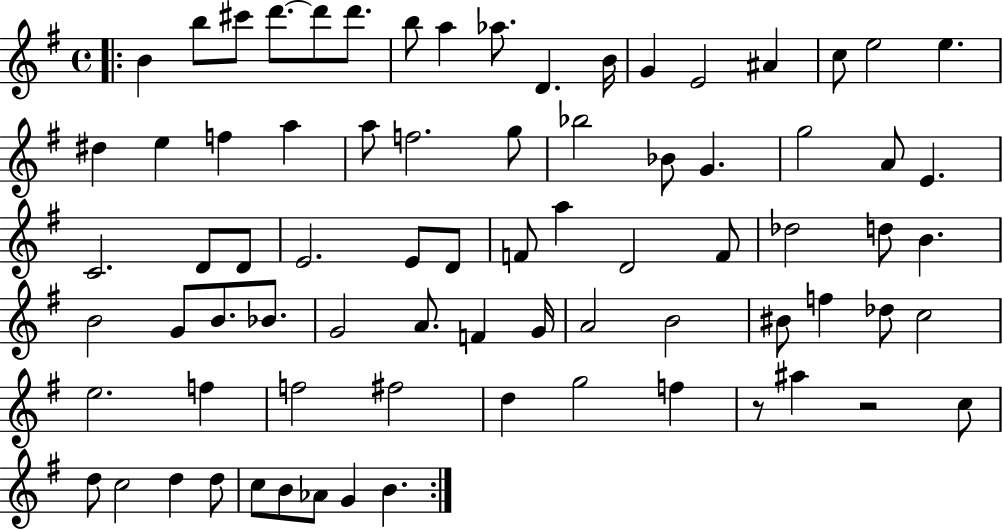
X:1
T:
M:C
L:1/8
K:G
|: B2 b ^c' d'3/2- d' d'3/2 | b a2 _a3/2 D3 B/2 | G2 E4 ^A2 | c e4 e3 |
^d2 e2 =f2 a2 | a =f6 g | _b4 _B G3 | g4 A E3 |
C6 D D | E6 E D | =F a2 D4 =F | _d4 =d B3 |
B4 G B3/2 _B3/2 | G4 A3/2 =F2 G/2 | A4 B4 | ^B =f2 _d c4 |
e6 =f2 | =f4 ^f4 | d2 g4 =f2 | z ^a2 z4 c |
d c4 d2 d | c B _A G2 B3 :|